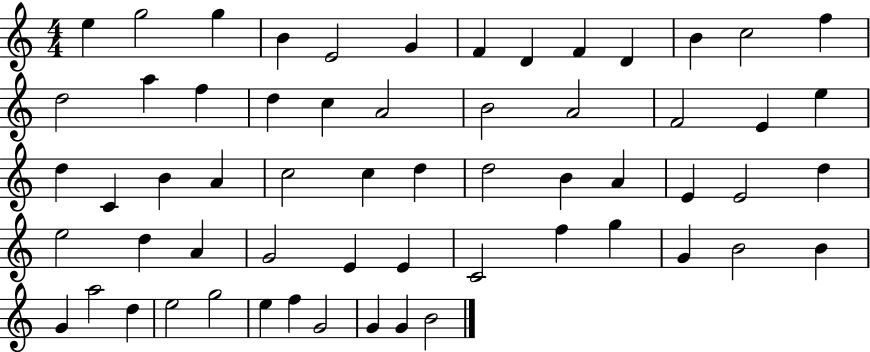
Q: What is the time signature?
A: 4/4